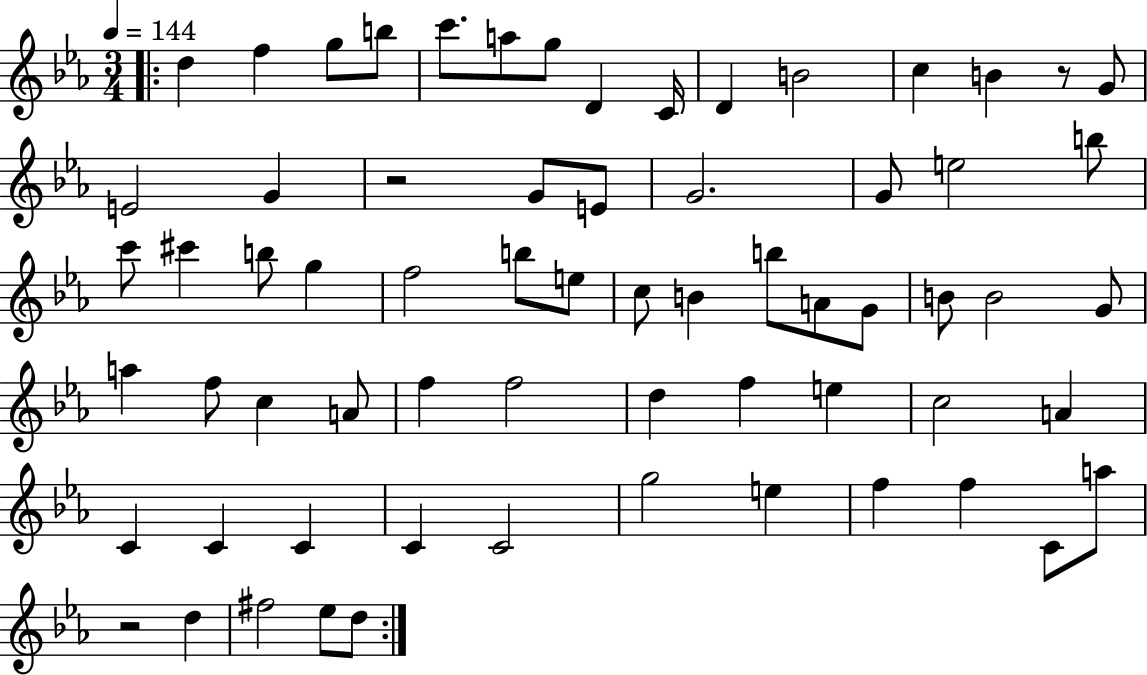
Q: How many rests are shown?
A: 3